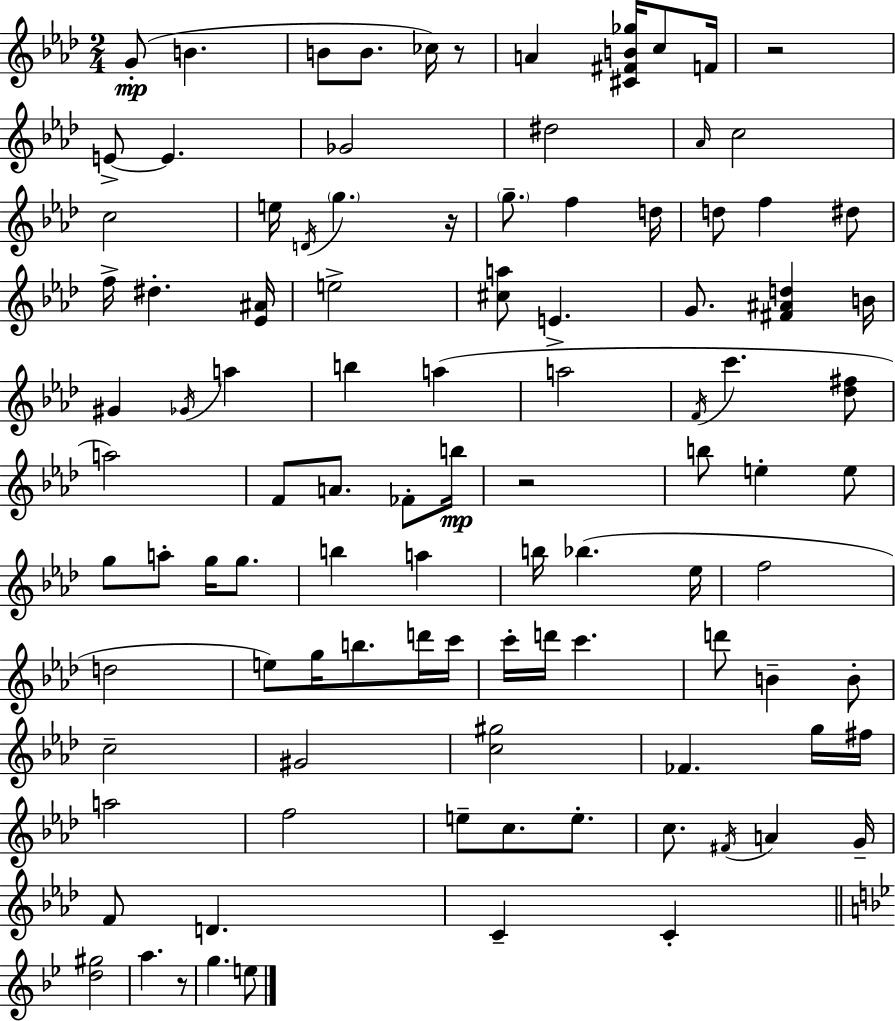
G4/e B4/q. B4/e B4/e. Cb5/s R/e A4/q [C#4,F#4,B4,Gb5]/s C5/e F4/s R/h E4/e E4/q. Gb4/h D#5/h {Ab4/s} C5/h C5/h E5/s {D4/s} G5/q. R/s G5/e. F5/q D5/s D5/e F5/q D#5/e F5/s D#5/q. [Eb4,A#4]/s E5/h [C#5,A5]/e E4/q. G4/e. [F#4,A#4,D5]/q B4/s G#4/q {Gb4/s} A5/q B5/q A5/q A5/h {F4/s} C6/q. [Db5,F#5]/e A5/h F4/e A4/e. Fb4/e B5/s R/h B5/e E5/q E5/e G5/e A5/e G5/s G5/e. B5/q A5/q B5/s Bb5/q. Eb5/s F5/h D5/h E5/e G5/s B5/e. D6/s C6/s C6/s D6/s C6/q. D6/e B4/q B4/e C5/h G#4/h [C5,G#5]/h Fb4/q. G5/s F#5/s A5/h F5/h E5/e C5/e. E5/e. C5/e. {F#4/s} A4/q G4/s F4/e D4/q. C4/q C4/q [D5,G#5]/h A5/q. R/e G5/q. E5/e